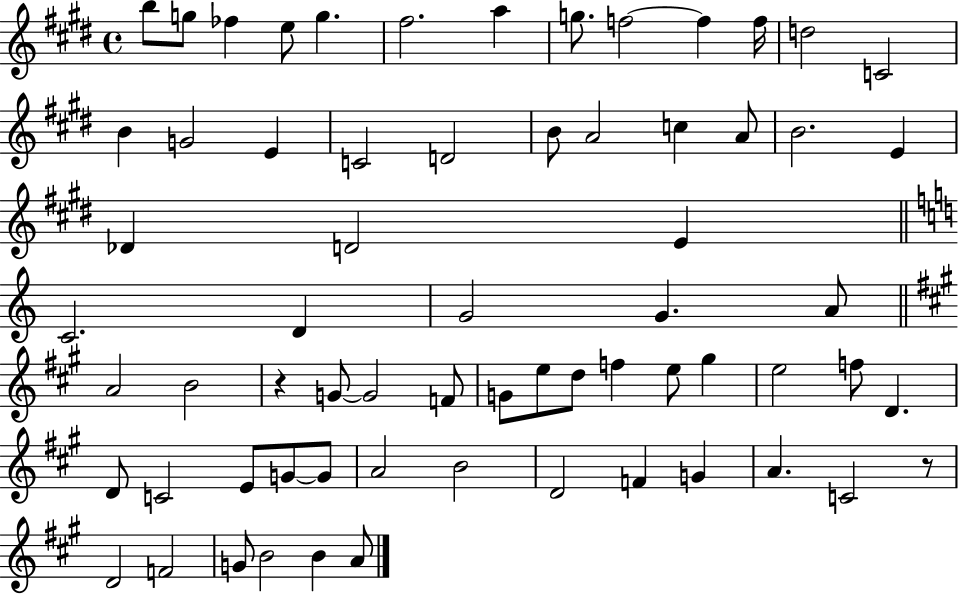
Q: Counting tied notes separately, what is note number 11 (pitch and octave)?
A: F5